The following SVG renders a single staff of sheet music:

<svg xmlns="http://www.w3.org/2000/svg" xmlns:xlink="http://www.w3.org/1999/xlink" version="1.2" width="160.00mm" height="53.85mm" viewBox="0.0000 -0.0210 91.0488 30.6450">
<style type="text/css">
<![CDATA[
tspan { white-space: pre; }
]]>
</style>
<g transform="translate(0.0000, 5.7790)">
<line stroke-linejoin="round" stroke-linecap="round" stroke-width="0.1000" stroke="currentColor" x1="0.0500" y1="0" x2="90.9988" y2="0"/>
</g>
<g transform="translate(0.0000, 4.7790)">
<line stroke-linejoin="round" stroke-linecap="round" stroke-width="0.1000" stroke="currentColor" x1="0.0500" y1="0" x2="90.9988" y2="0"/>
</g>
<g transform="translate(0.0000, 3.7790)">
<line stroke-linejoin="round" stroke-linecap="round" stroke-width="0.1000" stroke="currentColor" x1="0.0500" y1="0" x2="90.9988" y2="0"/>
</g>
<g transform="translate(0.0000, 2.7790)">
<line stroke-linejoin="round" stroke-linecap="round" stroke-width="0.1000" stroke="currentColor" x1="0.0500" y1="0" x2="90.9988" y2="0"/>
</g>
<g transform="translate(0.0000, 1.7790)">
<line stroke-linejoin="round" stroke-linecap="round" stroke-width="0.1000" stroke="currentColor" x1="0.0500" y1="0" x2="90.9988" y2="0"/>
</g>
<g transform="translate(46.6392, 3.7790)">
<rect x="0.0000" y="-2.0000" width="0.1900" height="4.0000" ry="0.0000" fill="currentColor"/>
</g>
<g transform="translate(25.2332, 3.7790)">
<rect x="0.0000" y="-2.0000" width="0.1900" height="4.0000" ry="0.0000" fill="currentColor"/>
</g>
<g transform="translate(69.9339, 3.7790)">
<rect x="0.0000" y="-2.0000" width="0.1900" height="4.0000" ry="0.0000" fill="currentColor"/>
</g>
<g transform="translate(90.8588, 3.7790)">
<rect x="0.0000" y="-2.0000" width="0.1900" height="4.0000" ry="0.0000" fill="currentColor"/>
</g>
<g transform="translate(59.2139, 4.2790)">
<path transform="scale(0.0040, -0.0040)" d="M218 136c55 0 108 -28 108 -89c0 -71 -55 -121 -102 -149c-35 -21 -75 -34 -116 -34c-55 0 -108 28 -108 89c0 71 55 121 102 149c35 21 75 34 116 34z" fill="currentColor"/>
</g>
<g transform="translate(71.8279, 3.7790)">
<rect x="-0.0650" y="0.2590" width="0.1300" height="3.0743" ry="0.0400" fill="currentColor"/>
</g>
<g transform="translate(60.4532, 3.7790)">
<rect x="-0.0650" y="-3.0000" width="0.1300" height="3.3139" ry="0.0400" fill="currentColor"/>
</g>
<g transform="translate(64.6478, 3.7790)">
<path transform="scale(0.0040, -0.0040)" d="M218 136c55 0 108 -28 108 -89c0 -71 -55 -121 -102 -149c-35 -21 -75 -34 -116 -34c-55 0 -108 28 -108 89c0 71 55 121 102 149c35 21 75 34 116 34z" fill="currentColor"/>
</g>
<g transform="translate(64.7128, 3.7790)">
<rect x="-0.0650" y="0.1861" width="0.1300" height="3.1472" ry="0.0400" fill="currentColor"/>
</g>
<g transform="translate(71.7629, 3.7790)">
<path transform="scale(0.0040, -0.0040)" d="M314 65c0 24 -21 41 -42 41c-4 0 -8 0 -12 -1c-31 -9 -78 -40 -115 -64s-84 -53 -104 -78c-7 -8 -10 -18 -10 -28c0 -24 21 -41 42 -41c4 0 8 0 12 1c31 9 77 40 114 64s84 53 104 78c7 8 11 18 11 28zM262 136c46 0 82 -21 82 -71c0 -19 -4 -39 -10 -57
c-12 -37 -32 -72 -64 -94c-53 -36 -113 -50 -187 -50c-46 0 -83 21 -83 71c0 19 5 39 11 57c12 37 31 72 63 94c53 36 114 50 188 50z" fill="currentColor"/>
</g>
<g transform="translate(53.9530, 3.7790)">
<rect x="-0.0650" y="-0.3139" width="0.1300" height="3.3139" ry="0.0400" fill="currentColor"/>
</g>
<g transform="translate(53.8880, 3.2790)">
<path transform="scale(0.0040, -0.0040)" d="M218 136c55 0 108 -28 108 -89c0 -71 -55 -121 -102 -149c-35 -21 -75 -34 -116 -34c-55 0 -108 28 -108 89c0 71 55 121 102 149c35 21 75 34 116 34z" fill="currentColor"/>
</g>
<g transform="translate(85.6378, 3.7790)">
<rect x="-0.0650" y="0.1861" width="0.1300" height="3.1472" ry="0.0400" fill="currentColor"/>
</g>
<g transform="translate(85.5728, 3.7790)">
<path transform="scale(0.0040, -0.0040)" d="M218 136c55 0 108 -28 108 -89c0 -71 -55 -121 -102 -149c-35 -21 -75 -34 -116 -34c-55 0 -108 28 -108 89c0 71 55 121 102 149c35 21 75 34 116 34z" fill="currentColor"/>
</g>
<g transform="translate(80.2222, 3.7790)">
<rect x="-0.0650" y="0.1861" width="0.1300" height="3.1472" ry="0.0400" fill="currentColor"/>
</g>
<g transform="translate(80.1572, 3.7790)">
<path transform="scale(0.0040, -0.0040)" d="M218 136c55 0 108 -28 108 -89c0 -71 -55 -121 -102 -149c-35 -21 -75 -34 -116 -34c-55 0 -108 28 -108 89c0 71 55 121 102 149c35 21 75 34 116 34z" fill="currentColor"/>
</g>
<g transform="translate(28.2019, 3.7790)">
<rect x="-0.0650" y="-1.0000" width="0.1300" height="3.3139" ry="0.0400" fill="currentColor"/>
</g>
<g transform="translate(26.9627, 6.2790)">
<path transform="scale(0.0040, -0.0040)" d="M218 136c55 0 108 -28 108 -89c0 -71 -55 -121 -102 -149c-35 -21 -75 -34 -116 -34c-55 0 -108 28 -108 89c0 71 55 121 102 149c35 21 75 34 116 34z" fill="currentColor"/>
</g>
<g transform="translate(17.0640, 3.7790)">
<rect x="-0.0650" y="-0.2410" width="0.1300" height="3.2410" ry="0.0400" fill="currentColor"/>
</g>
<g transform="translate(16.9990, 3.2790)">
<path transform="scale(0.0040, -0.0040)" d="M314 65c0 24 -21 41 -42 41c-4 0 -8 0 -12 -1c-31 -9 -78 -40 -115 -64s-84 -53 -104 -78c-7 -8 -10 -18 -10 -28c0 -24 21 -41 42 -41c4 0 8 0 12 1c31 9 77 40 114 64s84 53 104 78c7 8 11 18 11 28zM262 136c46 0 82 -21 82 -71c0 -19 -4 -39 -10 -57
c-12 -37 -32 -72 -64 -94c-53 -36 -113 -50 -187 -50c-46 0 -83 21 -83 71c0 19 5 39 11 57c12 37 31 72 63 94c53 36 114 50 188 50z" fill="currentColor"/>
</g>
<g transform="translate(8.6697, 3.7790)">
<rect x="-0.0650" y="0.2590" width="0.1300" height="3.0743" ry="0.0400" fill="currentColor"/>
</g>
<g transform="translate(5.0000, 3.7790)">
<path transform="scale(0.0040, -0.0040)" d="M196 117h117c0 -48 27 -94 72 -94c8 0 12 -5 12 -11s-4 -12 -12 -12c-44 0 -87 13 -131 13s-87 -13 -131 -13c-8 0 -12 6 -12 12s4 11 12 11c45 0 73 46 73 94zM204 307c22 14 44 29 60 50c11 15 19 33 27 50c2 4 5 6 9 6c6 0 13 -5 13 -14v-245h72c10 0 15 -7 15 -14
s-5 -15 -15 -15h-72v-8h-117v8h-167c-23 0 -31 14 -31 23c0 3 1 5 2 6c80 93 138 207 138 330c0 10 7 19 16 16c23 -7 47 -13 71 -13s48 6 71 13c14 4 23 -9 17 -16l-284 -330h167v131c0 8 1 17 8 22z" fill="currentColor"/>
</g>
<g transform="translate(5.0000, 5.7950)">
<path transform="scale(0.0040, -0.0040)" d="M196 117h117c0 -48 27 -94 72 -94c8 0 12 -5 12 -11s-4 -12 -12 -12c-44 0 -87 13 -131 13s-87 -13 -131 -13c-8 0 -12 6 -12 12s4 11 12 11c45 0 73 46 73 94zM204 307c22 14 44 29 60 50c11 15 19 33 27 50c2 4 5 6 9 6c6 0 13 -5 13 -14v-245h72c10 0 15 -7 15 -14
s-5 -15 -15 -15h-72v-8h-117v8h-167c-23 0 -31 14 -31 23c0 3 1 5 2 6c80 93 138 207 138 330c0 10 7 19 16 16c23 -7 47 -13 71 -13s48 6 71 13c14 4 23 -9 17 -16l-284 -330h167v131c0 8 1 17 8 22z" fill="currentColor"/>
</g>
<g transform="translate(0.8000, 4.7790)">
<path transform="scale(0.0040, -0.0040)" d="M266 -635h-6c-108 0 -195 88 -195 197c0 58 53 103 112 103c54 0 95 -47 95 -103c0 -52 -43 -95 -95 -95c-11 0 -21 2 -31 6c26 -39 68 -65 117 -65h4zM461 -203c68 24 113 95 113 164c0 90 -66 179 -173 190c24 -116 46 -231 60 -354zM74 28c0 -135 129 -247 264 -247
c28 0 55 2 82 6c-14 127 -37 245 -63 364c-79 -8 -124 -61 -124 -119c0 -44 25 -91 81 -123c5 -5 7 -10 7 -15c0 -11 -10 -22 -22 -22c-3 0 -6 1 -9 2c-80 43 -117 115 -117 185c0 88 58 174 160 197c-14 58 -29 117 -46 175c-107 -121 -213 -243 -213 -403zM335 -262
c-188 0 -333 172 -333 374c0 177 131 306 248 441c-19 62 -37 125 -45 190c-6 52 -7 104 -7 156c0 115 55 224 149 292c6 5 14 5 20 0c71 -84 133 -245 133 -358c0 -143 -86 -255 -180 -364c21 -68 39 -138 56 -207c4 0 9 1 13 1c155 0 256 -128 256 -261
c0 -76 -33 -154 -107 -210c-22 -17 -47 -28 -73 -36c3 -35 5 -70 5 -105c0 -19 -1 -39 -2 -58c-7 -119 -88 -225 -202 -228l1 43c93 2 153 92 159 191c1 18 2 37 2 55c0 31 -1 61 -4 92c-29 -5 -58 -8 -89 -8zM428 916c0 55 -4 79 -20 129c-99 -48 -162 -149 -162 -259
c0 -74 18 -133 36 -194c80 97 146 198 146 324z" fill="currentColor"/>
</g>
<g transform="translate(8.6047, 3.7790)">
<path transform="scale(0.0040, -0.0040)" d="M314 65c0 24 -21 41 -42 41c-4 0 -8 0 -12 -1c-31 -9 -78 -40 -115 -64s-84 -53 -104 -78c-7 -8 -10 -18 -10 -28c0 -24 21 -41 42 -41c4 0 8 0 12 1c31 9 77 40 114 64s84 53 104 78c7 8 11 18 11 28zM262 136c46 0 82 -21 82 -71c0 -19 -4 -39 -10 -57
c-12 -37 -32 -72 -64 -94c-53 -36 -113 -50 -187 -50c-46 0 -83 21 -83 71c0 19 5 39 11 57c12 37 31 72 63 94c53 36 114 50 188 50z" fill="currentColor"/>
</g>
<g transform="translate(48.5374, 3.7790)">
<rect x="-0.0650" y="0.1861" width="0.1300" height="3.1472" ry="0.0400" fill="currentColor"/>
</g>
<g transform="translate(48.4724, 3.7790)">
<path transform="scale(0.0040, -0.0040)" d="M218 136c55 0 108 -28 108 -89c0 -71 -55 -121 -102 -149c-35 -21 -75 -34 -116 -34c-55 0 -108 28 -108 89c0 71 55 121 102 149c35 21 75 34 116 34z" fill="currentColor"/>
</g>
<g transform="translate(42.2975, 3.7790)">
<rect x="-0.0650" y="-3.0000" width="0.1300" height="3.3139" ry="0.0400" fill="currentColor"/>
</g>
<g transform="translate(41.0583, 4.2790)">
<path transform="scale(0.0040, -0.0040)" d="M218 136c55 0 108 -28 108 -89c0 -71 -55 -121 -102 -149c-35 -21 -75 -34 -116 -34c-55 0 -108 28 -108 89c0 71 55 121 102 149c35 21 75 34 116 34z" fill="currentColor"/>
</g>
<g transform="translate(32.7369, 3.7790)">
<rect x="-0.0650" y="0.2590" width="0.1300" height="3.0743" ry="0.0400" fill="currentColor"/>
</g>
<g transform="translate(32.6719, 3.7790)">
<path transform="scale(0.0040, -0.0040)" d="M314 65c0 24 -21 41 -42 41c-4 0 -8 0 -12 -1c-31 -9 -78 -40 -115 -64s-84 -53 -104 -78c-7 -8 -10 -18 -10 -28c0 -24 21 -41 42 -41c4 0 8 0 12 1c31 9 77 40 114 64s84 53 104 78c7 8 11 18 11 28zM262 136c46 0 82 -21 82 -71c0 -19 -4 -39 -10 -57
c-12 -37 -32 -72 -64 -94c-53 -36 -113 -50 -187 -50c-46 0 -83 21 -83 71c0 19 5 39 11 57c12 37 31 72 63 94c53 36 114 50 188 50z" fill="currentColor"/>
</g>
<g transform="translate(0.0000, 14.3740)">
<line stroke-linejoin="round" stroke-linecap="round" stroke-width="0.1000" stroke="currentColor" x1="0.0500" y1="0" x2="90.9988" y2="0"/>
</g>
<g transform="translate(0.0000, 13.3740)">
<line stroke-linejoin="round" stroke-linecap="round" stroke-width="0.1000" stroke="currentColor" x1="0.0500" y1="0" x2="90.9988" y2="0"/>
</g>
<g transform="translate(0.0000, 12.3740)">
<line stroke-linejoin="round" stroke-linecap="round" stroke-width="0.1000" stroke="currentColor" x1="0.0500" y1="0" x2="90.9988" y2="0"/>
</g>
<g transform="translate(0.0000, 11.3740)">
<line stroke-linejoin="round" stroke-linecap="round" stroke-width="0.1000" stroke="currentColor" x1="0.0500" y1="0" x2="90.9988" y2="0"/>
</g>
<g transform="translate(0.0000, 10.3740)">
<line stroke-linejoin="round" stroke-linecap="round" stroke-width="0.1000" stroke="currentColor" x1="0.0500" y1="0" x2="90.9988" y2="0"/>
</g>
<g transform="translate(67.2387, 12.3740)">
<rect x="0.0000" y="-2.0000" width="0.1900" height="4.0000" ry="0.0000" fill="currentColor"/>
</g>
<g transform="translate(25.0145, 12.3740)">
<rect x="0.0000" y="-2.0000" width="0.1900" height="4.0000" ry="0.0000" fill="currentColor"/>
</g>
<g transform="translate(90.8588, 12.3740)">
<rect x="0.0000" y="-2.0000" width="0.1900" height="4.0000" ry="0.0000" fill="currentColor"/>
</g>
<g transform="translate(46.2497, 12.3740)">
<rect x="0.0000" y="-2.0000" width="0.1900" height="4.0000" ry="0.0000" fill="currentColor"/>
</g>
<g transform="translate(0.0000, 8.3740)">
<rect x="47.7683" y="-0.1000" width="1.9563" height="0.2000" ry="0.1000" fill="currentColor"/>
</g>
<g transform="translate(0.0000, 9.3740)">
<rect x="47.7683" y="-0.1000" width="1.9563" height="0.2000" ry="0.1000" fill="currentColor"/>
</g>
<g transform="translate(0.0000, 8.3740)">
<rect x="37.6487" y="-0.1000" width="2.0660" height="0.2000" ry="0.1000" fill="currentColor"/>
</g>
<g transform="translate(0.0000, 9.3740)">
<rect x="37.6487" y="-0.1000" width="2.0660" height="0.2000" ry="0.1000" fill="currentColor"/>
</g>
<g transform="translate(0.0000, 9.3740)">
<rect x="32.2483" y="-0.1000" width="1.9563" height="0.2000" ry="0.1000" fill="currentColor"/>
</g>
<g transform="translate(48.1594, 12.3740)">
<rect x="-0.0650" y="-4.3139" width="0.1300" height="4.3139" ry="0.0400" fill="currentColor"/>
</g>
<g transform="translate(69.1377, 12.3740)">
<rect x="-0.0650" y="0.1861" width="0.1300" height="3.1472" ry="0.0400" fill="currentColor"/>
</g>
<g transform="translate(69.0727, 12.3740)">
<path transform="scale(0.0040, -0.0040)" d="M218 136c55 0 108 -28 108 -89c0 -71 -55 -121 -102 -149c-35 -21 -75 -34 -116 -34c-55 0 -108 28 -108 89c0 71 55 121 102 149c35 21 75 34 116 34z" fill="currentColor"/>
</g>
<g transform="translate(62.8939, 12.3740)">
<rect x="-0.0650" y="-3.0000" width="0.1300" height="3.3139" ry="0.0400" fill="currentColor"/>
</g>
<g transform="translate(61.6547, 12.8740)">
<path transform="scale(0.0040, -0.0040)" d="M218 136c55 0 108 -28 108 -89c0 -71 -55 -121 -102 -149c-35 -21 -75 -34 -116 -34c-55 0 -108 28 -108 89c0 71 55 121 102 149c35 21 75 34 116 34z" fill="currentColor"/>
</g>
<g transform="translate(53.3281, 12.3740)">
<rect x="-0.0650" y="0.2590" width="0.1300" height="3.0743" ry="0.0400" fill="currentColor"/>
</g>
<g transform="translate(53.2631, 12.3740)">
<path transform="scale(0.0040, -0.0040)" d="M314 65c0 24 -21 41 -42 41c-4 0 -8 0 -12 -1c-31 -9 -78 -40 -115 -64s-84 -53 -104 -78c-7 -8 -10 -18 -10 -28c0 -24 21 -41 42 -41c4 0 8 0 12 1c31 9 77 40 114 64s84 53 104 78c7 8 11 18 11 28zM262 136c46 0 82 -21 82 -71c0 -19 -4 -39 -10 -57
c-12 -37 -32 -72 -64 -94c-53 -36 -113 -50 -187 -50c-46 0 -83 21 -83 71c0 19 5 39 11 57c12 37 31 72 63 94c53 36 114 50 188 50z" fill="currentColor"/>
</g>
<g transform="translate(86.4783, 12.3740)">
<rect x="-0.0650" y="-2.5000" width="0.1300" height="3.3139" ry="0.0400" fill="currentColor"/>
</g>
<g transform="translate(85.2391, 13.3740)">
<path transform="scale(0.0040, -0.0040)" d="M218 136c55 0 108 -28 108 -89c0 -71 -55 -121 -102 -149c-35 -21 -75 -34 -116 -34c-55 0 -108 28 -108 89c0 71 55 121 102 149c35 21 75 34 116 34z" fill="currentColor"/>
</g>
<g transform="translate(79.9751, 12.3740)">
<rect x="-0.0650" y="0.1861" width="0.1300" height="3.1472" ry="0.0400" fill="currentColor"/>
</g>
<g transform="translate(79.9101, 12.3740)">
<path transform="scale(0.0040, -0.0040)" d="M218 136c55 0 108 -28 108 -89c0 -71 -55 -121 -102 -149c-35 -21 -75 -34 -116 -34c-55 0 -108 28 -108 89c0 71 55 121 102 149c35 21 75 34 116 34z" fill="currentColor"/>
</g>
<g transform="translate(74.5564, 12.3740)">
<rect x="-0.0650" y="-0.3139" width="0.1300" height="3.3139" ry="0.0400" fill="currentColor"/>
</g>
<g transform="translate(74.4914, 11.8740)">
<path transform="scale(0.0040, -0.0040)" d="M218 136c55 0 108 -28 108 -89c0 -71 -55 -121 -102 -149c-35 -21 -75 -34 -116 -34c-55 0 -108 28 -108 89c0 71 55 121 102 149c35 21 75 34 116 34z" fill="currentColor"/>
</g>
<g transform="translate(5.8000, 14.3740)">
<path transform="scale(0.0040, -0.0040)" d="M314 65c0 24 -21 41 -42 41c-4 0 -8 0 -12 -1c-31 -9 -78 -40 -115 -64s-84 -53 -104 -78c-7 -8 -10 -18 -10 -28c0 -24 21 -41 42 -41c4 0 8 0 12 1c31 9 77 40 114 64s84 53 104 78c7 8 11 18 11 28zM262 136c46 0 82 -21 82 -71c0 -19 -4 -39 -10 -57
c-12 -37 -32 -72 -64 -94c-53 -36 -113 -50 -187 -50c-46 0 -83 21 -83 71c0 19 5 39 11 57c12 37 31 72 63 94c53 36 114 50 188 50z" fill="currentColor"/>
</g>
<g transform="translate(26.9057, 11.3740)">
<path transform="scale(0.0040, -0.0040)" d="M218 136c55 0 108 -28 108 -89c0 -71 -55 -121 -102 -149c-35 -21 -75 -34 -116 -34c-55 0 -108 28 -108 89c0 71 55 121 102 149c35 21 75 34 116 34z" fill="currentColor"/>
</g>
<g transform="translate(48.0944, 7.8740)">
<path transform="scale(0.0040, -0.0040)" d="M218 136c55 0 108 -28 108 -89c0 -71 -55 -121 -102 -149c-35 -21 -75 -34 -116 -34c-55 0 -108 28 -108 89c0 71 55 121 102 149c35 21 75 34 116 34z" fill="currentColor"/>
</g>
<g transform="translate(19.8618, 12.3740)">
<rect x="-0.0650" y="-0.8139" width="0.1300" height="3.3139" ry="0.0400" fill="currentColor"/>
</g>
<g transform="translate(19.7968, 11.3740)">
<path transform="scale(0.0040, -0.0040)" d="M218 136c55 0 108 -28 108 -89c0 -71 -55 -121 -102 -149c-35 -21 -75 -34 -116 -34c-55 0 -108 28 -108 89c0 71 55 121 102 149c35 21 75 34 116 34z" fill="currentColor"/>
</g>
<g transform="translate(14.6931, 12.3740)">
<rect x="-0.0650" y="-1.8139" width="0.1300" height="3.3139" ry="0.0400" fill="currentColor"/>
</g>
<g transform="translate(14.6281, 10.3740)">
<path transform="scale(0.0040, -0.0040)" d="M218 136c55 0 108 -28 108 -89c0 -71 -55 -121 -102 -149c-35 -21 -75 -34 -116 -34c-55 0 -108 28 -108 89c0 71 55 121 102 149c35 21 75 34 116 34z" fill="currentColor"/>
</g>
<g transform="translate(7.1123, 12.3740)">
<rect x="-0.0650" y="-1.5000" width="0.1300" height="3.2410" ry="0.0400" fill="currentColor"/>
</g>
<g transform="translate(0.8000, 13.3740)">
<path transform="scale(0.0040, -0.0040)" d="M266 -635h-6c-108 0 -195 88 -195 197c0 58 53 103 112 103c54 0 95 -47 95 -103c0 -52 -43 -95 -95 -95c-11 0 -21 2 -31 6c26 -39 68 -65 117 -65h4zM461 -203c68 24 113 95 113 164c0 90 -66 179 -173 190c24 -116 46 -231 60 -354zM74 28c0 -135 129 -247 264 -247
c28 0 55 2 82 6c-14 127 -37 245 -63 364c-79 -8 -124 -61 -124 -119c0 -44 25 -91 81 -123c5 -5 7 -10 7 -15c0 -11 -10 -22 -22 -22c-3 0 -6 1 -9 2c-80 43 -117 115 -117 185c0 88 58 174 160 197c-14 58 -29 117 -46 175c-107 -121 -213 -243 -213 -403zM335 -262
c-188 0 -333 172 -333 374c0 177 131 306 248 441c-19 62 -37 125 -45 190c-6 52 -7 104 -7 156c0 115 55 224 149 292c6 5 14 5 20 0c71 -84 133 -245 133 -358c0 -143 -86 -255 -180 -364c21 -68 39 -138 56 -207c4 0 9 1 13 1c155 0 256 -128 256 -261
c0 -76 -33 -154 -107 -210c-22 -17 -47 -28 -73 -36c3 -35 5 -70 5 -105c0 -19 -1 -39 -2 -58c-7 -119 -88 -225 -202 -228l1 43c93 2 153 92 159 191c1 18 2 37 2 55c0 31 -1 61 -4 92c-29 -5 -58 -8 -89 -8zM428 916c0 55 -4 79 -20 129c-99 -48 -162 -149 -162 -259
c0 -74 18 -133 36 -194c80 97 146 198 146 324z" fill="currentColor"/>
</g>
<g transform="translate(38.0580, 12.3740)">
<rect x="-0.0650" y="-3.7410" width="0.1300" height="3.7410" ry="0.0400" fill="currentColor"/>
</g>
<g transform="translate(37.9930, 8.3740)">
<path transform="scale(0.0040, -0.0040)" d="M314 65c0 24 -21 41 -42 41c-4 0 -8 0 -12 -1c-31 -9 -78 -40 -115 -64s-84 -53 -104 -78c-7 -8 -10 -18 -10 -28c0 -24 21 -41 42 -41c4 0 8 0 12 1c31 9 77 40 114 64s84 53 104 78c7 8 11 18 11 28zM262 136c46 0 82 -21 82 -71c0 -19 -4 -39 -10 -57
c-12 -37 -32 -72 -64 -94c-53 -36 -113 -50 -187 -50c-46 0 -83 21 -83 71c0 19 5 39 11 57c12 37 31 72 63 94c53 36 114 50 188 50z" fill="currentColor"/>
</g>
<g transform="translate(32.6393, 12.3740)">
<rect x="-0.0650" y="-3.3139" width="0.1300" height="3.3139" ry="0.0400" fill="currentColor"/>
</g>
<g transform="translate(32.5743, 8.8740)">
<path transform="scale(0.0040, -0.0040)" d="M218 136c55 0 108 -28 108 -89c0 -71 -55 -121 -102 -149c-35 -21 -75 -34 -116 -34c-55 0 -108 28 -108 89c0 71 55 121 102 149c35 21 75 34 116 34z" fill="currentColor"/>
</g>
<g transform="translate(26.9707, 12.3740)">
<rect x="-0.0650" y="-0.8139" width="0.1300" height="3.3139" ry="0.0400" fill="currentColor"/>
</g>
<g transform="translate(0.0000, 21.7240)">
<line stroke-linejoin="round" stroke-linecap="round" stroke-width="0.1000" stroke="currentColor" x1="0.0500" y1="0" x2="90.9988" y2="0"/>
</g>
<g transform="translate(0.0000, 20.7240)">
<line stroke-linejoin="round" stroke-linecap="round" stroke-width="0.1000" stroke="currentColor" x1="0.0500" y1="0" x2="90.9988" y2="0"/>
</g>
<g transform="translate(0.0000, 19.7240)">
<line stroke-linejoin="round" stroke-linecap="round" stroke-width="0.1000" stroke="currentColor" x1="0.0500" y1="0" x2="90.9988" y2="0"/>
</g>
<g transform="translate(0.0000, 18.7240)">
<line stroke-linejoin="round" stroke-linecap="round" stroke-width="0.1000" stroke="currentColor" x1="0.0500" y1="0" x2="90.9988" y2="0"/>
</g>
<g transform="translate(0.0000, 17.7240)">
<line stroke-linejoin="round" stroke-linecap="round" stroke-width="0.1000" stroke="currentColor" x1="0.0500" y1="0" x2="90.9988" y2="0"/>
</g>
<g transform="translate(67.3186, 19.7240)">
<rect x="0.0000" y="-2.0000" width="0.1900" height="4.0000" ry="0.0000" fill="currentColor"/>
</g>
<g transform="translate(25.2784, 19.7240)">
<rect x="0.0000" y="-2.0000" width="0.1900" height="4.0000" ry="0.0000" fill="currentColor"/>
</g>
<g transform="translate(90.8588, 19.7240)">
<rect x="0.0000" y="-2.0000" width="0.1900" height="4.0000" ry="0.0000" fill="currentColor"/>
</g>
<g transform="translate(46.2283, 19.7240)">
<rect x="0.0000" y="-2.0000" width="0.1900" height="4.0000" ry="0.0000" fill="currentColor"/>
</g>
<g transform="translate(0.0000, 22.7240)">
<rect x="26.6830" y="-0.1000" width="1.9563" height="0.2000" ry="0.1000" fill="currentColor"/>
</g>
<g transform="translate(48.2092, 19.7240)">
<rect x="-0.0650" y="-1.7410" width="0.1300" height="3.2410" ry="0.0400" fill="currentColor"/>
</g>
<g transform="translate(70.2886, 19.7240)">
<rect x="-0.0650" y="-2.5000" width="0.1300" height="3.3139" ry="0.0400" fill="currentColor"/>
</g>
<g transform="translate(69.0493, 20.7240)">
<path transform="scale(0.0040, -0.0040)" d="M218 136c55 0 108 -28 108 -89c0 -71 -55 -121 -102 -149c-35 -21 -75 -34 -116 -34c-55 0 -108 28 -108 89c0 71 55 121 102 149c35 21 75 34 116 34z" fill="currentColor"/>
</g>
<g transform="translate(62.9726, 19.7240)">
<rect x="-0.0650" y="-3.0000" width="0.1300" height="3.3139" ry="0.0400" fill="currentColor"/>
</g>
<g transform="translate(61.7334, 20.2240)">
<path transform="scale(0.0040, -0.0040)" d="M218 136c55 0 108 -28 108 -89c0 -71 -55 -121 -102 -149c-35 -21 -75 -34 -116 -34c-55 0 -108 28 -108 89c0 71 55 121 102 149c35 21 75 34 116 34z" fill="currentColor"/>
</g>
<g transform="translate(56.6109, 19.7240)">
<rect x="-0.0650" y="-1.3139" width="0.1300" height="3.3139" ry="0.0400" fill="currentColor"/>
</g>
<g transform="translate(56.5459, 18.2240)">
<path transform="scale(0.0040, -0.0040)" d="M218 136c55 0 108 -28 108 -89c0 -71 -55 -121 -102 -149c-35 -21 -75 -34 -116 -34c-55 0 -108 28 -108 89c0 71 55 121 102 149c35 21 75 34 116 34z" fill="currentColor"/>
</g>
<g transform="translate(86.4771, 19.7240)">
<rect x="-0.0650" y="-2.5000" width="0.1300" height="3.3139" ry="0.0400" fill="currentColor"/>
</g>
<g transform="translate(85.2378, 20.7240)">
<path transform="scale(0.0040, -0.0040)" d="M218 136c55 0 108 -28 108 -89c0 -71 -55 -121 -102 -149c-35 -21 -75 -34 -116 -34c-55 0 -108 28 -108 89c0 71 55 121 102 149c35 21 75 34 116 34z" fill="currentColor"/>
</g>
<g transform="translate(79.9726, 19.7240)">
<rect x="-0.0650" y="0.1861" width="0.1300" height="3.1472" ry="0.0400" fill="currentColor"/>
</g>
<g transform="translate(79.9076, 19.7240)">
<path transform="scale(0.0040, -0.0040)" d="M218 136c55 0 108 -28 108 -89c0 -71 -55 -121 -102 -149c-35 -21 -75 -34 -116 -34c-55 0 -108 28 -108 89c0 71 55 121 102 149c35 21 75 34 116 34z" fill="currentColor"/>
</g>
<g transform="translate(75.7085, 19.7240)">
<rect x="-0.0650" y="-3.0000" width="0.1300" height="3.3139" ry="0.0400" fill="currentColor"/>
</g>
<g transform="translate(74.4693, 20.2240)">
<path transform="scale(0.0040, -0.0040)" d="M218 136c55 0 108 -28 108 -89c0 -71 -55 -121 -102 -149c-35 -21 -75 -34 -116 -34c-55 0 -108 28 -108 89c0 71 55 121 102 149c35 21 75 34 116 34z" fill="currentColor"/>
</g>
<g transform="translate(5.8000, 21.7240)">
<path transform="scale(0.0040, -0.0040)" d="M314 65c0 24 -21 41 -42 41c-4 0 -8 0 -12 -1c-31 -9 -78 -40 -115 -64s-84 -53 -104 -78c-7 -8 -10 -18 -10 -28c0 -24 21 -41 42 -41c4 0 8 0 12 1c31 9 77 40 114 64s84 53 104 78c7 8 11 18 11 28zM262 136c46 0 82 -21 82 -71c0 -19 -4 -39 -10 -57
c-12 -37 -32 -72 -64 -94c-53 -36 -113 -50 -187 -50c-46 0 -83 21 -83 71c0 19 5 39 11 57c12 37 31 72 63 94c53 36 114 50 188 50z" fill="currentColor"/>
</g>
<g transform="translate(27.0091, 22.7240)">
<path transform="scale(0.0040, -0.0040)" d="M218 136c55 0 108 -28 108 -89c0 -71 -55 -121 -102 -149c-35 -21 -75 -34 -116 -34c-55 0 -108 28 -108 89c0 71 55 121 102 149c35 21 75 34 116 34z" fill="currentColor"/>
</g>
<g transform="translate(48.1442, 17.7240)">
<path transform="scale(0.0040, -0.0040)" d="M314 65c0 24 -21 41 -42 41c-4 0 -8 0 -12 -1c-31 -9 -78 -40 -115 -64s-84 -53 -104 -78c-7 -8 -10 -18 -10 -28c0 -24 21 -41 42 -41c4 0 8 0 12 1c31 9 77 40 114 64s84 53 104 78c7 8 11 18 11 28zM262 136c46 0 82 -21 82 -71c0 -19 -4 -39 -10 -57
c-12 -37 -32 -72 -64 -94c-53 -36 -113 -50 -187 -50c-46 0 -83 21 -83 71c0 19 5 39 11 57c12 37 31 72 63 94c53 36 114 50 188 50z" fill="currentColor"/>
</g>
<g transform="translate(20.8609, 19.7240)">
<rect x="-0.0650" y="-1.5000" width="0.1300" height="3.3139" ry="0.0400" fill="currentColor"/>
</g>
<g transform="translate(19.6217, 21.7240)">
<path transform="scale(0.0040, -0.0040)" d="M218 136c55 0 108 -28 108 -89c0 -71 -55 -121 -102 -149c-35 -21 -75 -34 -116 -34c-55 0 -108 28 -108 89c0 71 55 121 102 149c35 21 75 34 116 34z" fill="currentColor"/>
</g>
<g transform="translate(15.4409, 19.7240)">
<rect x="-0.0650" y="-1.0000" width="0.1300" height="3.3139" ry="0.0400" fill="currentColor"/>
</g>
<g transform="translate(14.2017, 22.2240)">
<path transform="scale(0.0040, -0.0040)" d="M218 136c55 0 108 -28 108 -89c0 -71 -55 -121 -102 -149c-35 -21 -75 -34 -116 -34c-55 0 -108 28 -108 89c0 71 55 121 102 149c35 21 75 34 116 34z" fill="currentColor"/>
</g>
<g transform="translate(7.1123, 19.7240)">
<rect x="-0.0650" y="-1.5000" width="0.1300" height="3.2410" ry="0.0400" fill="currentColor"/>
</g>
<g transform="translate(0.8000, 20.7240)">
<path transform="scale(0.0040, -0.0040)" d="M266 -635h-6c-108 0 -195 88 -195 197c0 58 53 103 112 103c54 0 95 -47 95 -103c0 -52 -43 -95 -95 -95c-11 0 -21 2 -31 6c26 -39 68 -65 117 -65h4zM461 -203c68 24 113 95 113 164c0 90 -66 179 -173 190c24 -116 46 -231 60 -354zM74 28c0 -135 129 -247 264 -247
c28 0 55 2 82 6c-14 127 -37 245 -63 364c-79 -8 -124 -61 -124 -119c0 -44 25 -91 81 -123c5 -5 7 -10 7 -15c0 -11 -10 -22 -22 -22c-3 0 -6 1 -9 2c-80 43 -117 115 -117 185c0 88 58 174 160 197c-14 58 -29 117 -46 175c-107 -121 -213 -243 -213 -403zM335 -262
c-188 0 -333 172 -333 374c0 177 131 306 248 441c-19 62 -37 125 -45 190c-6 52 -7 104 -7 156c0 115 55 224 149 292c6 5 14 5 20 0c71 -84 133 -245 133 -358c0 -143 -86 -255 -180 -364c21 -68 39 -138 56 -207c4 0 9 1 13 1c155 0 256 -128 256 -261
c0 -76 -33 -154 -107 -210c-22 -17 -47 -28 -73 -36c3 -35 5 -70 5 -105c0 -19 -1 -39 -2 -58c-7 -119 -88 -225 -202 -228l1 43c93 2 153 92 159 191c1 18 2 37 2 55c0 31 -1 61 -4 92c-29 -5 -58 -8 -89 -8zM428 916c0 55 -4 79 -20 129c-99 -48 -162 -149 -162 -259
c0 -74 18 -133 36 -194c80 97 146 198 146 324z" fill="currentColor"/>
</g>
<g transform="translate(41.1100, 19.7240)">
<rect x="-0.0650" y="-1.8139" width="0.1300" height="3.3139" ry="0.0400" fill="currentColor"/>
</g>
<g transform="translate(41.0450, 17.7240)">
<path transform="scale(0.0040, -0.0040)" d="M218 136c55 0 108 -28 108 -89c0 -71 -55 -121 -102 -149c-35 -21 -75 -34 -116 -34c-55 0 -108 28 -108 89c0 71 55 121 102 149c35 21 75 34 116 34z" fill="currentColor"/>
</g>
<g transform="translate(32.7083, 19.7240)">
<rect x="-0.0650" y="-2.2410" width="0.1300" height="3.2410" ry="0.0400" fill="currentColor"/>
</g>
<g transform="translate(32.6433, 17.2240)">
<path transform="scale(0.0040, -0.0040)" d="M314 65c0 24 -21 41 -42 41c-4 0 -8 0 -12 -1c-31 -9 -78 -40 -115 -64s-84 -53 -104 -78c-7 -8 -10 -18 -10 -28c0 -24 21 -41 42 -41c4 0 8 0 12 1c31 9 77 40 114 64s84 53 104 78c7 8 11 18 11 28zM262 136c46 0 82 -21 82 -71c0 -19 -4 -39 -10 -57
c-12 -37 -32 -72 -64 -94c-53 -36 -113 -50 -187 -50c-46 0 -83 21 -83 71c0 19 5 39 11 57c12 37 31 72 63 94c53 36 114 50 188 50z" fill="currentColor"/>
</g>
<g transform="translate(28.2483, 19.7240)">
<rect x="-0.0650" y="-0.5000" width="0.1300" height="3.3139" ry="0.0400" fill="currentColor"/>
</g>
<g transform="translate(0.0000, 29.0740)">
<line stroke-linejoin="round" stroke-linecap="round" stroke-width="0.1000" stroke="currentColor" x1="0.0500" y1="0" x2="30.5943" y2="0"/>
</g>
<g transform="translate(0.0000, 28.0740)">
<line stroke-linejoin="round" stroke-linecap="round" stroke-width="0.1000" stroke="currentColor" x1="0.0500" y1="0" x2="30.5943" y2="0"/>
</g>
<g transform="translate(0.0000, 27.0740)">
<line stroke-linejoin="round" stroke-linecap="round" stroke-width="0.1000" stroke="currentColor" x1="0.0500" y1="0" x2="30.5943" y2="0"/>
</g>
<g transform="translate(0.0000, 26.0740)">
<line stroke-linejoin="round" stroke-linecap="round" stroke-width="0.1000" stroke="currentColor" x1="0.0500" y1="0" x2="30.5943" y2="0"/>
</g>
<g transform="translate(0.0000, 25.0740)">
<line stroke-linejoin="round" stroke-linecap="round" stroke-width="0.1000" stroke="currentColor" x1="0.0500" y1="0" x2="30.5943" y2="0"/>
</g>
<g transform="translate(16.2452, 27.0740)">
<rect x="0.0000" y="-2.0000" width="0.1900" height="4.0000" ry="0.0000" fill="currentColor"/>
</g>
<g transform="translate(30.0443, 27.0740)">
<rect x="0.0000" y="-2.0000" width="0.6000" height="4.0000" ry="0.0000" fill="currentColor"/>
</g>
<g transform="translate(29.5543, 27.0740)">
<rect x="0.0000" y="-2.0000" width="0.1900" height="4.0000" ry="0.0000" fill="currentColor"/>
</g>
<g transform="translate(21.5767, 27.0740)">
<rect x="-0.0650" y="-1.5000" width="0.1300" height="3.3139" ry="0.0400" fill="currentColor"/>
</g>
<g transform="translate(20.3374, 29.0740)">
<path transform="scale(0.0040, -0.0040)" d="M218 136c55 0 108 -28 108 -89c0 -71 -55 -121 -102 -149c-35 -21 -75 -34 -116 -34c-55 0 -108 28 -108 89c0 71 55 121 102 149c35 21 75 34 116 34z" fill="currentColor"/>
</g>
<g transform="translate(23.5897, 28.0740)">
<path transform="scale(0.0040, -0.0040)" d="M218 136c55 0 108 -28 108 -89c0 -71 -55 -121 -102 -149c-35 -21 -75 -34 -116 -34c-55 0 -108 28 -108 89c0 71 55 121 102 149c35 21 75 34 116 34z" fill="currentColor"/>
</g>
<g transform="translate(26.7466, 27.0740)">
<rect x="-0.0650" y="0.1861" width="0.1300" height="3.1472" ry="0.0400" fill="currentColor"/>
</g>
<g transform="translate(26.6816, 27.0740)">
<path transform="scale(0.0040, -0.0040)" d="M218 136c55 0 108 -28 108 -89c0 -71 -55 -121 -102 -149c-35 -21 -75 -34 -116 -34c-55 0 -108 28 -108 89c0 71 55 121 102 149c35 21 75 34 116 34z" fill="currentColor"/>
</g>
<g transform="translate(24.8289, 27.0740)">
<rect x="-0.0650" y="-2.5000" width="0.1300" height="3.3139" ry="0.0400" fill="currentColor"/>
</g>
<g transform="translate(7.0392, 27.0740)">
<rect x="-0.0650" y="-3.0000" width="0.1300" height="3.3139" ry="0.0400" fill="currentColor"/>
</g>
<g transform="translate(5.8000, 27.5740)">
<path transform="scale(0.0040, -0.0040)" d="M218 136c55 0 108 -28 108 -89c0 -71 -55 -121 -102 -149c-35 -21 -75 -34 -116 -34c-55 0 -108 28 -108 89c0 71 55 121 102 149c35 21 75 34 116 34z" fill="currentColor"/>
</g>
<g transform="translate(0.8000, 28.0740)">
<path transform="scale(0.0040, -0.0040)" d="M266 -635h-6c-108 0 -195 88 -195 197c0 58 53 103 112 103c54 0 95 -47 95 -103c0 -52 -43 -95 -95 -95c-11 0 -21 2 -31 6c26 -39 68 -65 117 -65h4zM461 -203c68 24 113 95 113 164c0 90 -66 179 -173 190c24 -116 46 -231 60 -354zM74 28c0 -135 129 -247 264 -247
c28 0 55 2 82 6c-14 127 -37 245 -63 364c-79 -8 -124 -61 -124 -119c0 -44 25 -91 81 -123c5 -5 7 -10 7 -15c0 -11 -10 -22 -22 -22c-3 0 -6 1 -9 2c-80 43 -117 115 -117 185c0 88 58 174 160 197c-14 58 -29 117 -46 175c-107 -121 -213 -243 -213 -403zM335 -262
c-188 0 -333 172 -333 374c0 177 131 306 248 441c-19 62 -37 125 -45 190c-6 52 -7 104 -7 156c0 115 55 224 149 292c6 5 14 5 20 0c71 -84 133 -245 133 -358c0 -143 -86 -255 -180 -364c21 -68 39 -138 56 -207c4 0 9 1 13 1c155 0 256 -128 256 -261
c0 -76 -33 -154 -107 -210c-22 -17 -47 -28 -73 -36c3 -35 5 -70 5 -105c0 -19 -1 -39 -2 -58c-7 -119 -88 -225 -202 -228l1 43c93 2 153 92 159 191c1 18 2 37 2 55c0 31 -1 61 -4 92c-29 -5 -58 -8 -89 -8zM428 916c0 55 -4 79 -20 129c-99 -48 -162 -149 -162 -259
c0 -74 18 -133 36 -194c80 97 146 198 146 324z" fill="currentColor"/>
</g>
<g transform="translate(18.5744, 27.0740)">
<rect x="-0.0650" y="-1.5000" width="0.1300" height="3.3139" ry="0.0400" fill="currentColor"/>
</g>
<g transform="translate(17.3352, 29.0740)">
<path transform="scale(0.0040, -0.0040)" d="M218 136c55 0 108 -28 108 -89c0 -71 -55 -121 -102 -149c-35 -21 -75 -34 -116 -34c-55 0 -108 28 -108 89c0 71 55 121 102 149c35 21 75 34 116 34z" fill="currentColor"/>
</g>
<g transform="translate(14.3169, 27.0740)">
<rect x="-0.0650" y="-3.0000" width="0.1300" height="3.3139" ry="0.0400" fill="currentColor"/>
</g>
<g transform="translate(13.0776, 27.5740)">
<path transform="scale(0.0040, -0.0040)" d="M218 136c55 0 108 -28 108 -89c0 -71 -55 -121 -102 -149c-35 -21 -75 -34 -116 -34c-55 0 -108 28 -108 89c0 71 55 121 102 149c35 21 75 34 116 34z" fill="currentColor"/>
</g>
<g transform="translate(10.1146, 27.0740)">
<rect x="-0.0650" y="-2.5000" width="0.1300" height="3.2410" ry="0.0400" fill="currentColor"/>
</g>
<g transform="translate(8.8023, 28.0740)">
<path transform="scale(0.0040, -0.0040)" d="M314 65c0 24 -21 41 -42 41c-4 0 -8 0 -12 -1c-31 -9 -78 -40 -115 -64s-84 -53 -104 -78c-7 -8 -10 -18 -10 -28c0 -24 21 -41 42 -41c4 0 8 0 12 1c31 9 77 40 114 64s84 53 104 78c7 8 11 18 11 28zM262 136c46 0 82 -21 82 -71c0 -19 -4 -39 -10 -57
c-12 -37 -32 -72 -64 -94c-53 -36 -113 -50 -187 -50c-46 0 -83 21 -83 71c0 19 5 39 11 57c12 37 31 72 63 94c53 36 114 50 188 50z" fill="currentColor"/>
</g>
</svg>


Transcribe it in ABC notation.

X:1
T:
M:4/4
L:1/8
K:C
B4 c4 | D2 B4 A2 | B2 c2 A2 B2 | B4 B2 B2 |
E4 f2 d2 | d2 b2 c'4 | d'2 B4 A2 | B2 c2 B2 G2 |
E4 D2 E2 | C2 g4 f2 | f4 e2 A2 | G2 A2 B2 G2 |
A2 G4 A2 | E2 E2 G2 B2 |]